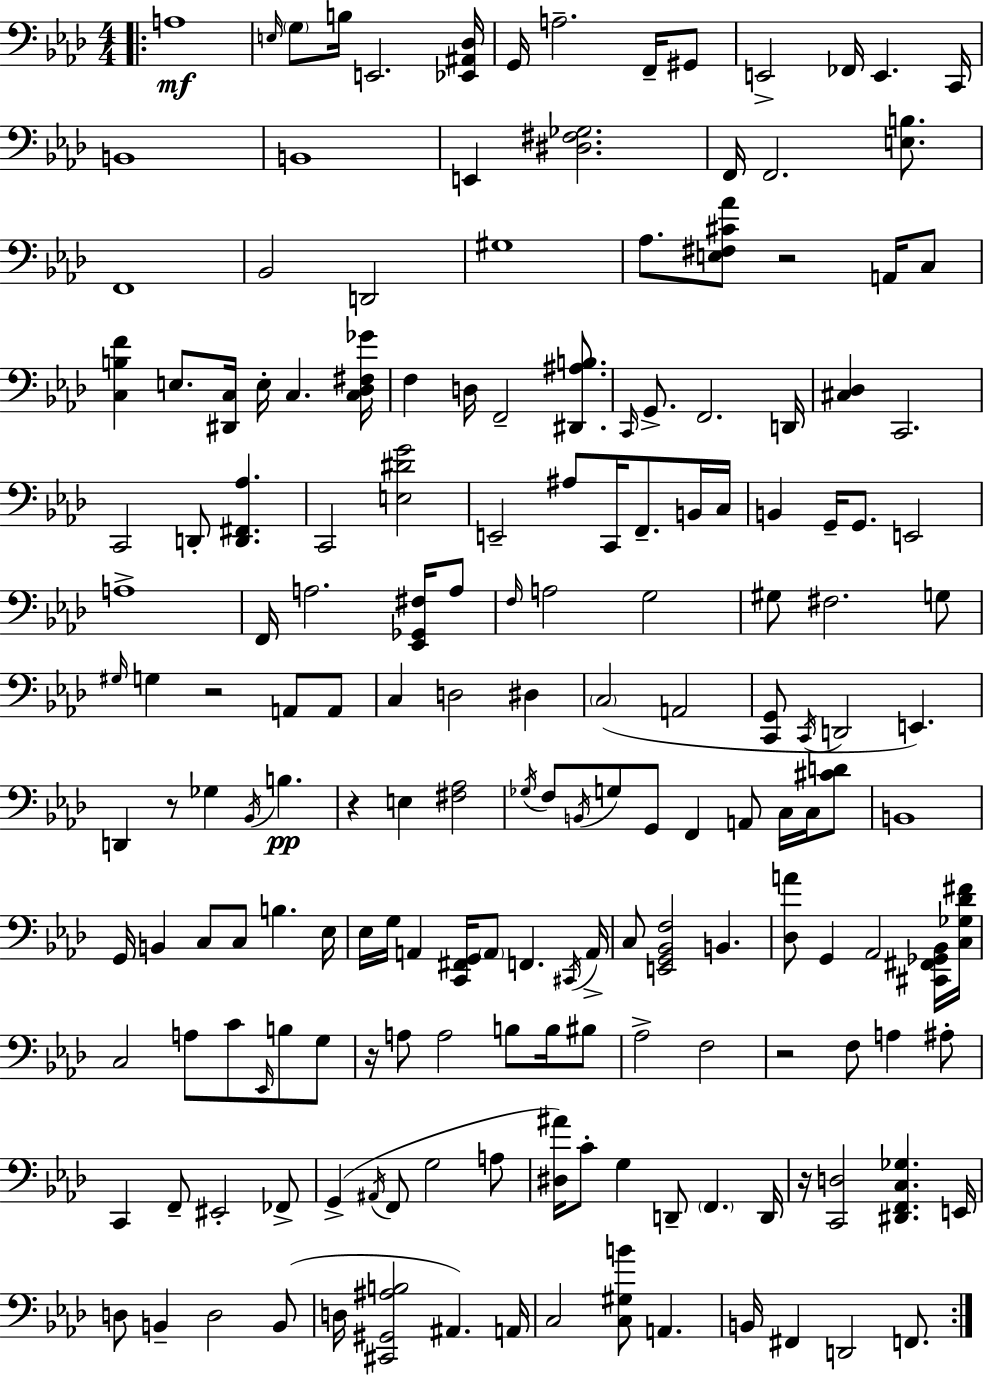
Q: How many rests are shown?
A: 7